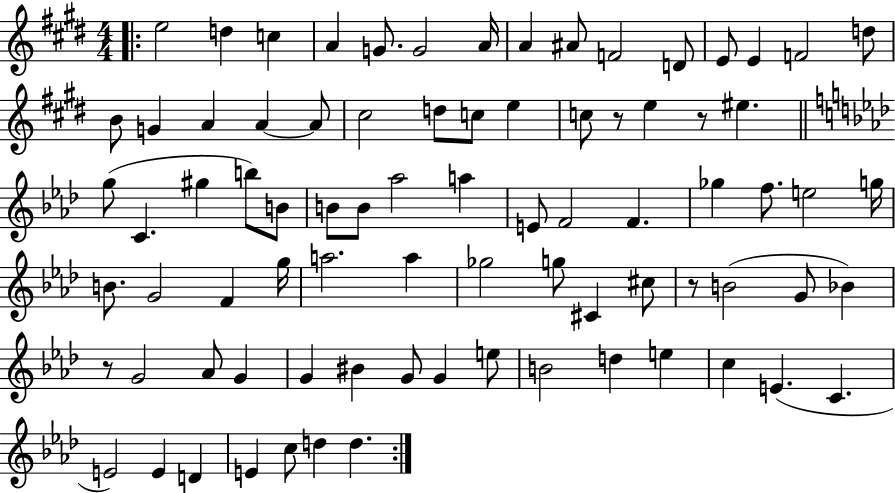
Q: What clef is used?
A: treble